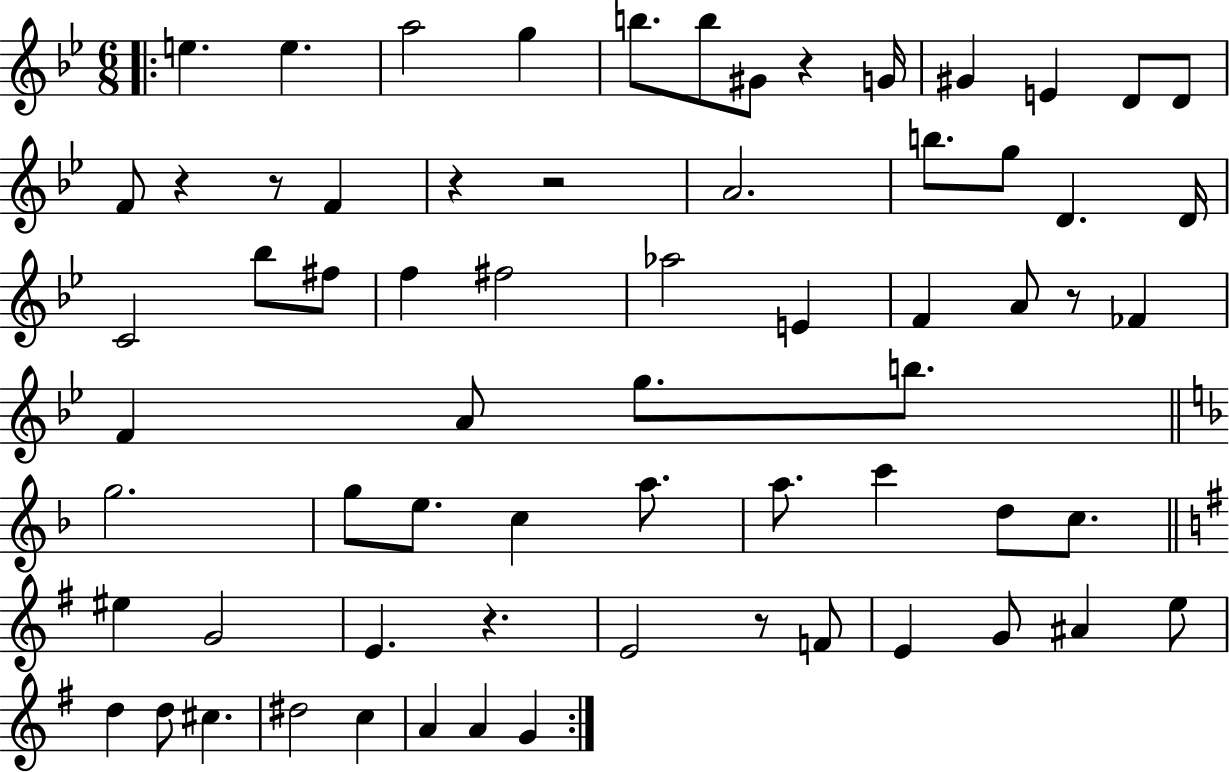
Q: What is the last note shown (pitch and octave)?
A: G4